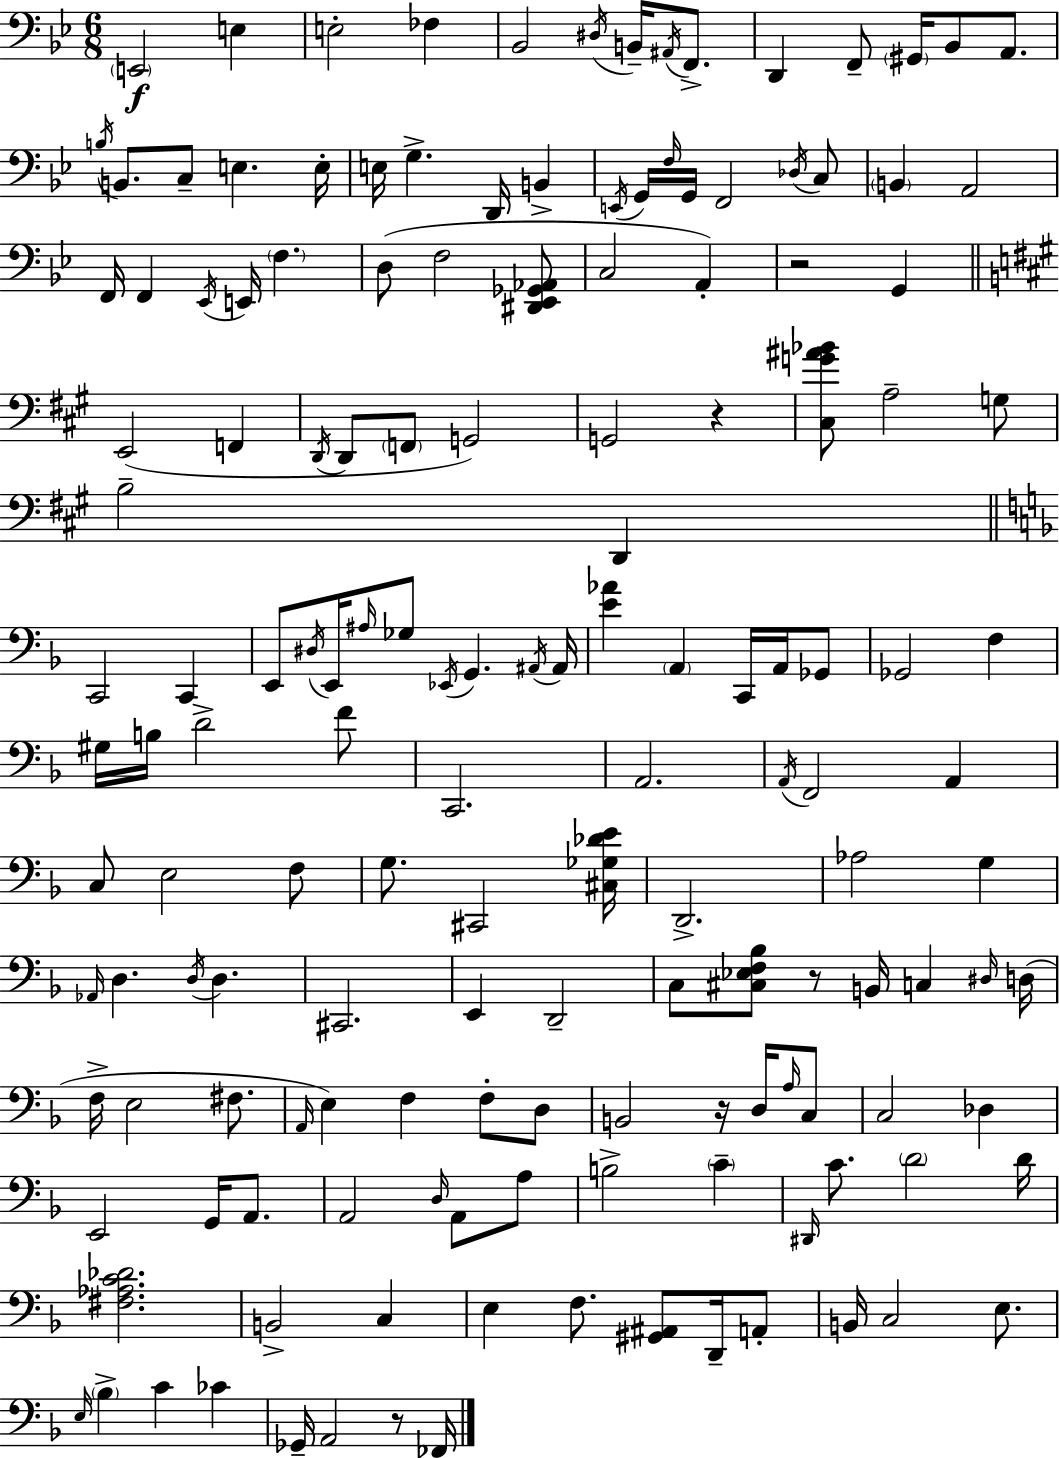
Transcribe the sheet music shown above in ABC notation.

X:1
T:
M:6/8
L:1/8
K:Bb clef=bass
!f!=E,,4 =E,2 | .=E,4 _F,2 | B,,4 {/^D,/2} !tenuto!=B,,/2 {/^A,,/2} !accent!F,,3/2 | D,,2 !tenuto!F,, ^G,,/2 B,, A,,3/2 |
{/=B,/2} =B,,3/2 !tenuto!C, =E,3 .=E,/2 | =E,/2 !accent!G,3 D,,/2 !accent!=B,,2 | {/=E,,/2} G,,/2 {F,/2} G,,/2 F,,4 {/_D,/2} C, | =B,,2 A,,4 |
F,,/2 F,,2 {/E,,/2} =E,,/2 F,3 | (D, F,4 [^D,,E,,_G,,_A,,] | C,4 .A,,2) | z4 G,,2 ||
K:A clef=bass
(E,,4 =F,,2 | {/D,,/2} D,, =F,, =G,,4) | =G,,4 z2 | [C,=G^A_B] !tenuto!=A,4 =G, |
!tenuto!B,4 D,,2 ||
K:F clef=bass
C,,4 C,,2 | E,, {/^D,/2} E,,/2 {^A,/2} _G, {/_E,,/2} =G,,3 {/^A,,/2} ^A,,/2 | [E_A]2 =A,,2 C,,/2 =A,,/2 _G,, | _G,,4 F,2 |
^G,/2 =B,/2 !accent!D4 F | C,,6 | A,,6 | {/A,,/2} F,,4 A,,2 |
C, E,4 F, | G,3/2 ^C,,4 [^C,_G,_DE]/2 | !accent!D,,6 | _A,4 G,2 |
{_A,,/2} D,3 {/D,/2} D,3 | ^C,,6 | E,,2 !tenuto!D,,4 | C, [^C,_E,F,B,] z =B,,/2 =C,2 {^D,/2} (=D,/2 |
!accent!F,/2 E,4 ^F,3/2 | {A,,/2} E,2) F,2 .F, D, | =B,,4 z/2 D,/2 {A,/2} C, | C,4 _D,2 |
E,,4 G,,/2 A,,3/2 | A,,4 {D,/2} A,, A, | !accent!=B,4 !tenuto!C2 | {^D,,/2} C3/2 =D4 =D/2 |
[^F,_A,C_D]6 | !accent!=B,,4 C,2 | E,2 F,3/2 [^G,,^A,,] !tenuto!D,,/2 .=A,, | =B,,/2 C,4 E,3/2 |
{E,/2} !accent!B,2 C2 _C2 | !tenuto!_G,,/2 A,,4 z _F,,/2 |]